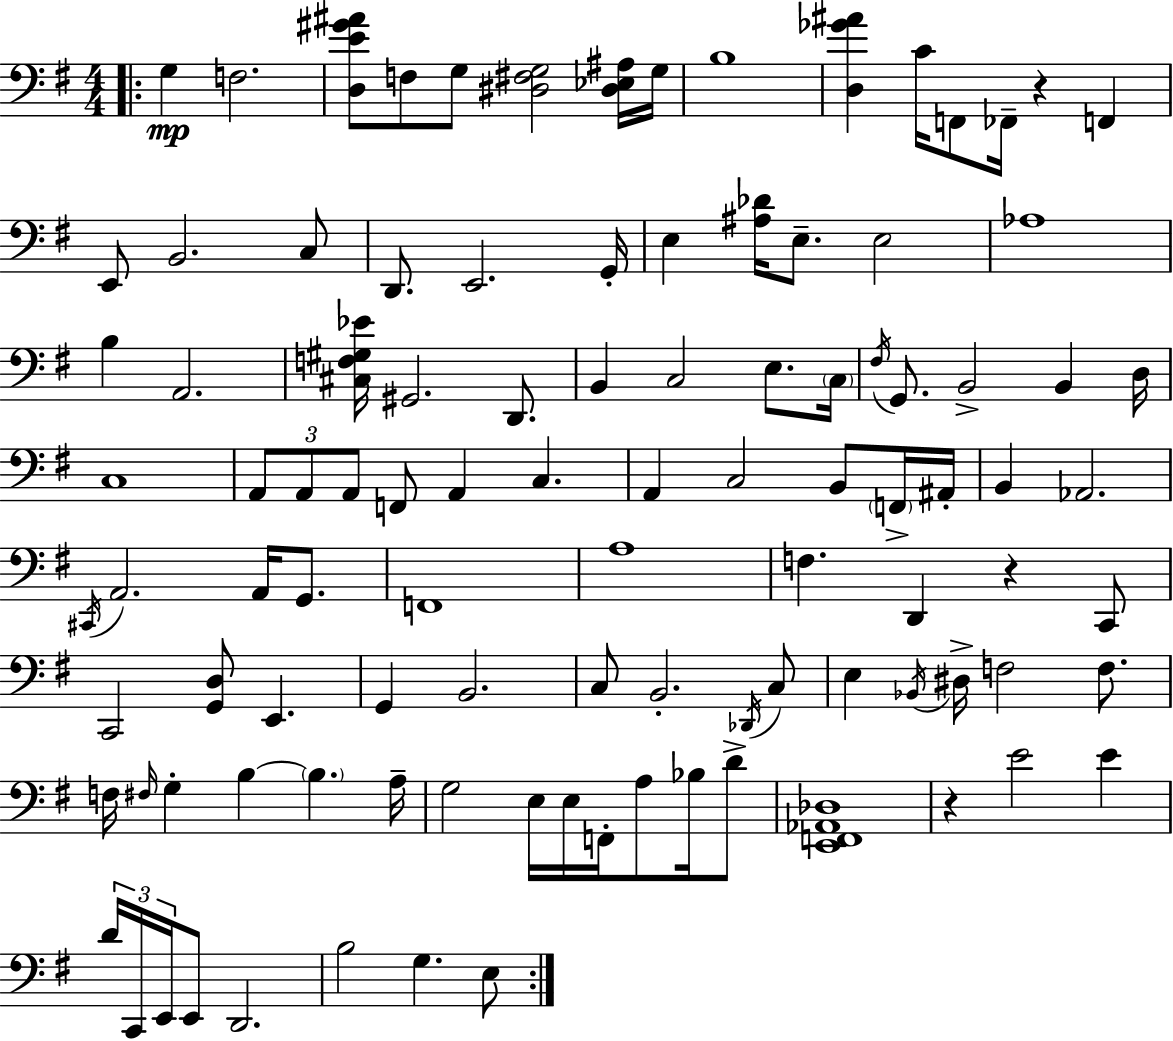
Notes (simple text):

G3/q F3/h. [D3,E4,G#4,A#4]/e F3/e G3/e [D#3,F#3,G3]/h [D#3,Eb3,A#3]/s G3/s B3/w [D3,Gb4,A#4]/q C4/s F2/e Fb2/s R/q F2/q E2/e B2/h. C3/e D2/e. E2/h. G2/s E3/q [A#3,Db4]/s E3/e. E3/h Ab3/w B3/q A2/h. [C#3,F3,G#3,Eb4]/s G#2/h. D2/e. B2/q C3/h E3/e. C3/s {F#3/s} G2/e. B2/h B2/q D3/s C3/w 3(A2/e A2/e A2/e) F2/e A2/q C3/q. A2/q C3/h B2/e F2/s A#2/s B2/q Ab2/h. {C#2/s} A2/h. A2/s G2/e. F2/w A3/w F3/q. D2/q R/q C2/e C2/h [G2,D3]/e E2/q. G2/q B2/h. C3/e B2/h. {Db2/s} C3/e E3/q {Bb2/s} D#3/s F3/h F3/e. F3/s {F#3/s} G3/q B3/q B3/q. A3/s G3/h E3/s E3/s F2/s A3/e Bb3/s D4/e [E2,F2,Ab2,Db3]/w R/q E4/h E4/q 3(D4/s C2/s E2/s) E2/e D2/h. B3/h G3/q. E3/e